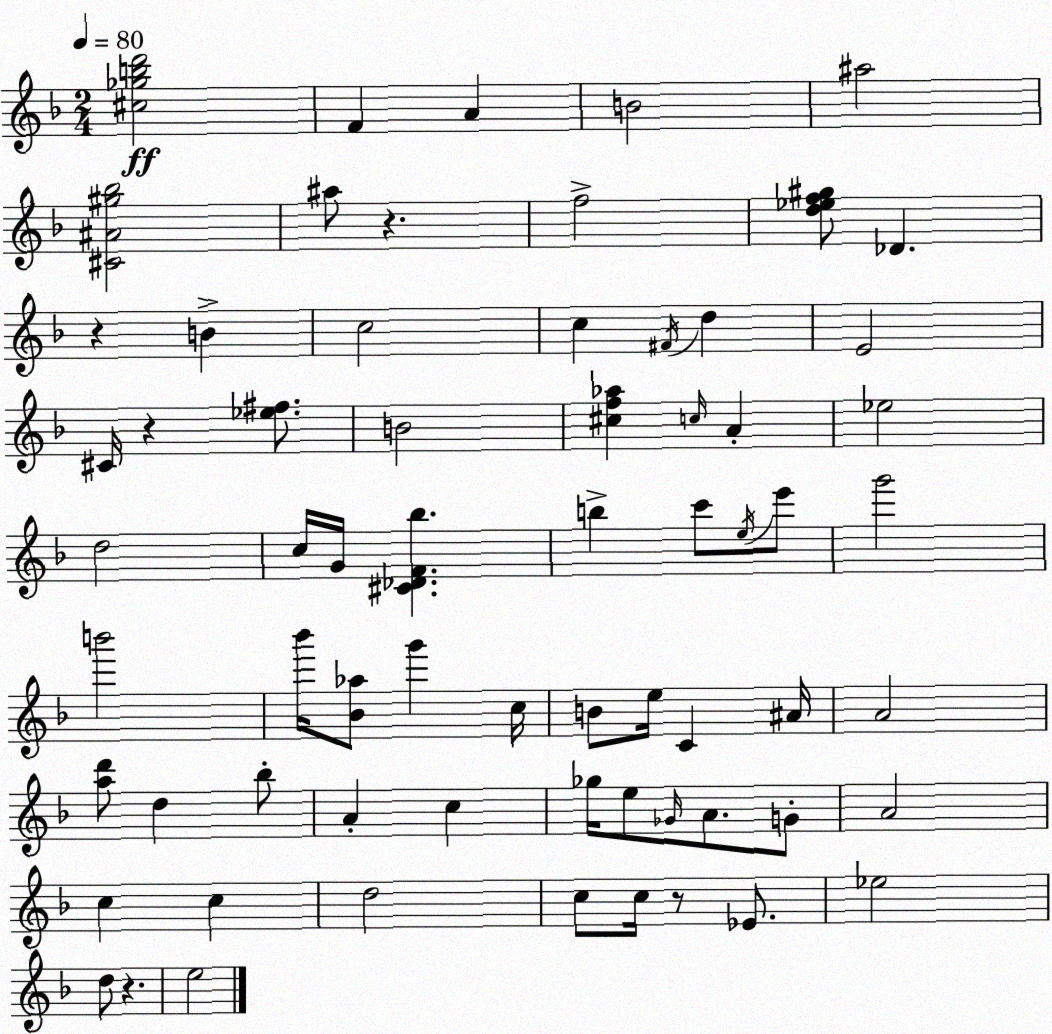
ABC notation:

X:1
T:
M:2/4
L:1/8
Q:1/4=80
K:F
!ff![^c_g=bd']4 | F2 A2 | =B4 | ^a4 |
[^C^A^gb]4 | ^a z3 | !accent!f4 | [d_ef^g] _D3 |
z2 !accent!=B2 | c4 | c2 {/^F/2} d2 | E4 |
^C/2 z2 [_e^f]3/2 | =B4 | [^cf_a]2 {=c/2} .=A2 | _e4 |
d4 | c/2 G/2 [^C_DFb]3 | !accent!=b2 c' {/e/2} e' | g'4 |
=b'4 | b'/2 [B_a] g'2 c/2 | =B e/2 C2 ^A/2 | A4 |
[ad'] d2 .b | .A2 c2 | _g/2 e {_G/2} A3/2 .=G | A4 |
c2 c2 | d4 | c c/2 z _E3/2 | _e4 |
d z3 | e4 |]